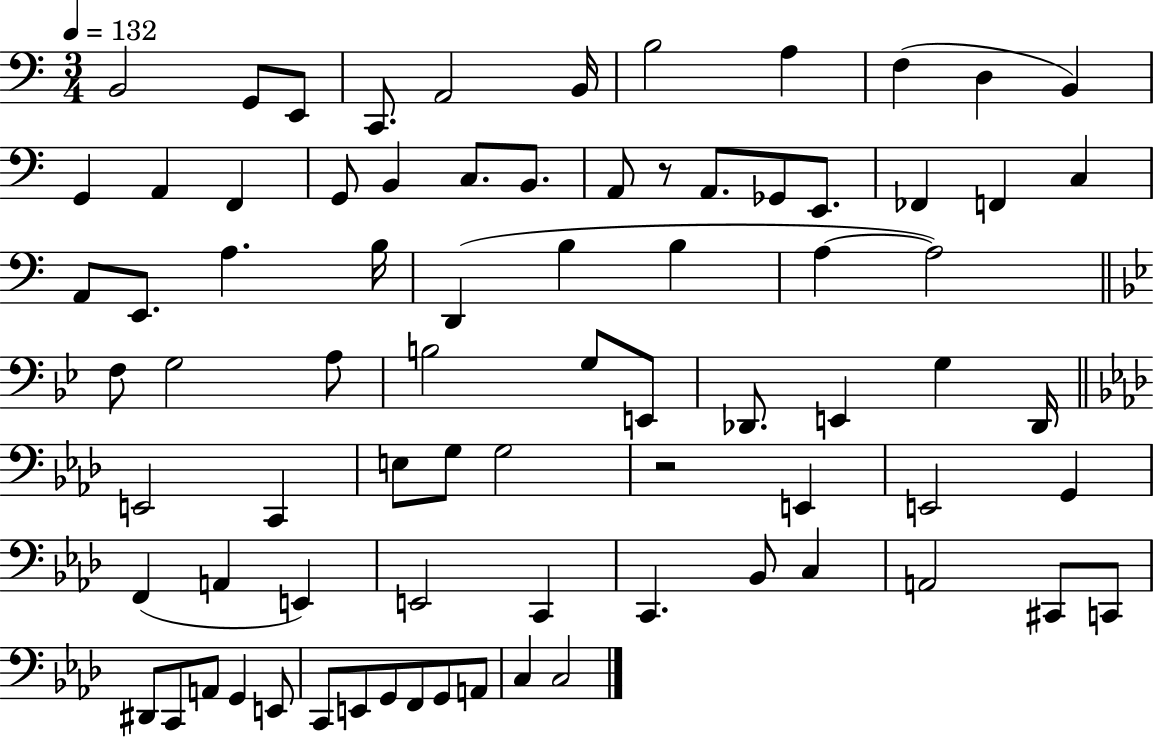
{
  \clef bass
  \numericTimeSignature
  \time 3/4
  \key c \major
  \tempo 4 = 132
  b,2 g,8 e,8 | c,8. a,2 b,16 | b2 a4 | f4( d4 b,4) | \break g,4 a,4 f,4 | g,8 b,4 c8. b,8. | a,8 r8 a,8. ges,8 e,8. | fes,4 f,4 c4 | \break a,8 e,8. a4. b16 | d,4( b4 b4 | a4~ a2) | \bar "||" \break \key bes \major f8 g2 a8 | b2 g8 e,8 | des,8. e,4 g4 des,16 | \bar "||" \break \key aes \major e,2 c,4 | e8 g8 g2 | r2 e,4 | e,2 g,4 | \break f,4( a,4 e,4) | e,2 c,4 | c,4. bes,8 c4 | a,2 cis,8 c,8 | \break dis,8 c,8 a,8 g,4 e,8 | c,8 e,8 g,8 f,8 g,8 a,8 | c4 c2 | \bar "|."
}